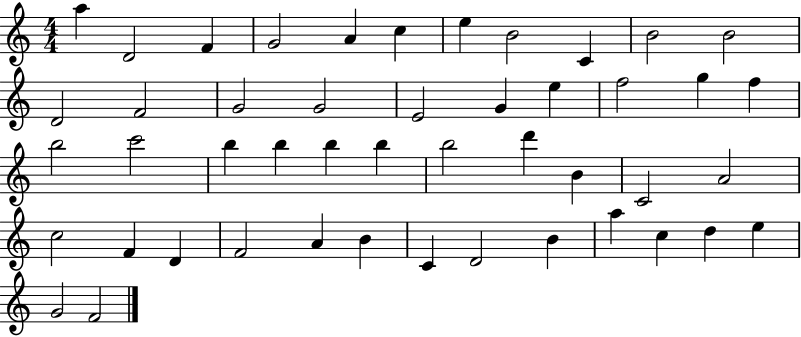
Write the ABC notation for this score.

X:1
T:
M:4/4
L:1/8
K:C
a2 D4 F2 | G4 A2 c2 | e2 B4 C2 | B4 B4 |
D4 F4 | G4 G4 | E4 G2 e2 | f4 g2 f2 |
b4 c'4 | b2 b2 b2 b2 | b4 d'2 B2 | C4 A4 |
c4 F2 D2 | F4 A2 B2 | C2 D4 B2 | a2 c2 d2 e2 |
G4 F4 |]